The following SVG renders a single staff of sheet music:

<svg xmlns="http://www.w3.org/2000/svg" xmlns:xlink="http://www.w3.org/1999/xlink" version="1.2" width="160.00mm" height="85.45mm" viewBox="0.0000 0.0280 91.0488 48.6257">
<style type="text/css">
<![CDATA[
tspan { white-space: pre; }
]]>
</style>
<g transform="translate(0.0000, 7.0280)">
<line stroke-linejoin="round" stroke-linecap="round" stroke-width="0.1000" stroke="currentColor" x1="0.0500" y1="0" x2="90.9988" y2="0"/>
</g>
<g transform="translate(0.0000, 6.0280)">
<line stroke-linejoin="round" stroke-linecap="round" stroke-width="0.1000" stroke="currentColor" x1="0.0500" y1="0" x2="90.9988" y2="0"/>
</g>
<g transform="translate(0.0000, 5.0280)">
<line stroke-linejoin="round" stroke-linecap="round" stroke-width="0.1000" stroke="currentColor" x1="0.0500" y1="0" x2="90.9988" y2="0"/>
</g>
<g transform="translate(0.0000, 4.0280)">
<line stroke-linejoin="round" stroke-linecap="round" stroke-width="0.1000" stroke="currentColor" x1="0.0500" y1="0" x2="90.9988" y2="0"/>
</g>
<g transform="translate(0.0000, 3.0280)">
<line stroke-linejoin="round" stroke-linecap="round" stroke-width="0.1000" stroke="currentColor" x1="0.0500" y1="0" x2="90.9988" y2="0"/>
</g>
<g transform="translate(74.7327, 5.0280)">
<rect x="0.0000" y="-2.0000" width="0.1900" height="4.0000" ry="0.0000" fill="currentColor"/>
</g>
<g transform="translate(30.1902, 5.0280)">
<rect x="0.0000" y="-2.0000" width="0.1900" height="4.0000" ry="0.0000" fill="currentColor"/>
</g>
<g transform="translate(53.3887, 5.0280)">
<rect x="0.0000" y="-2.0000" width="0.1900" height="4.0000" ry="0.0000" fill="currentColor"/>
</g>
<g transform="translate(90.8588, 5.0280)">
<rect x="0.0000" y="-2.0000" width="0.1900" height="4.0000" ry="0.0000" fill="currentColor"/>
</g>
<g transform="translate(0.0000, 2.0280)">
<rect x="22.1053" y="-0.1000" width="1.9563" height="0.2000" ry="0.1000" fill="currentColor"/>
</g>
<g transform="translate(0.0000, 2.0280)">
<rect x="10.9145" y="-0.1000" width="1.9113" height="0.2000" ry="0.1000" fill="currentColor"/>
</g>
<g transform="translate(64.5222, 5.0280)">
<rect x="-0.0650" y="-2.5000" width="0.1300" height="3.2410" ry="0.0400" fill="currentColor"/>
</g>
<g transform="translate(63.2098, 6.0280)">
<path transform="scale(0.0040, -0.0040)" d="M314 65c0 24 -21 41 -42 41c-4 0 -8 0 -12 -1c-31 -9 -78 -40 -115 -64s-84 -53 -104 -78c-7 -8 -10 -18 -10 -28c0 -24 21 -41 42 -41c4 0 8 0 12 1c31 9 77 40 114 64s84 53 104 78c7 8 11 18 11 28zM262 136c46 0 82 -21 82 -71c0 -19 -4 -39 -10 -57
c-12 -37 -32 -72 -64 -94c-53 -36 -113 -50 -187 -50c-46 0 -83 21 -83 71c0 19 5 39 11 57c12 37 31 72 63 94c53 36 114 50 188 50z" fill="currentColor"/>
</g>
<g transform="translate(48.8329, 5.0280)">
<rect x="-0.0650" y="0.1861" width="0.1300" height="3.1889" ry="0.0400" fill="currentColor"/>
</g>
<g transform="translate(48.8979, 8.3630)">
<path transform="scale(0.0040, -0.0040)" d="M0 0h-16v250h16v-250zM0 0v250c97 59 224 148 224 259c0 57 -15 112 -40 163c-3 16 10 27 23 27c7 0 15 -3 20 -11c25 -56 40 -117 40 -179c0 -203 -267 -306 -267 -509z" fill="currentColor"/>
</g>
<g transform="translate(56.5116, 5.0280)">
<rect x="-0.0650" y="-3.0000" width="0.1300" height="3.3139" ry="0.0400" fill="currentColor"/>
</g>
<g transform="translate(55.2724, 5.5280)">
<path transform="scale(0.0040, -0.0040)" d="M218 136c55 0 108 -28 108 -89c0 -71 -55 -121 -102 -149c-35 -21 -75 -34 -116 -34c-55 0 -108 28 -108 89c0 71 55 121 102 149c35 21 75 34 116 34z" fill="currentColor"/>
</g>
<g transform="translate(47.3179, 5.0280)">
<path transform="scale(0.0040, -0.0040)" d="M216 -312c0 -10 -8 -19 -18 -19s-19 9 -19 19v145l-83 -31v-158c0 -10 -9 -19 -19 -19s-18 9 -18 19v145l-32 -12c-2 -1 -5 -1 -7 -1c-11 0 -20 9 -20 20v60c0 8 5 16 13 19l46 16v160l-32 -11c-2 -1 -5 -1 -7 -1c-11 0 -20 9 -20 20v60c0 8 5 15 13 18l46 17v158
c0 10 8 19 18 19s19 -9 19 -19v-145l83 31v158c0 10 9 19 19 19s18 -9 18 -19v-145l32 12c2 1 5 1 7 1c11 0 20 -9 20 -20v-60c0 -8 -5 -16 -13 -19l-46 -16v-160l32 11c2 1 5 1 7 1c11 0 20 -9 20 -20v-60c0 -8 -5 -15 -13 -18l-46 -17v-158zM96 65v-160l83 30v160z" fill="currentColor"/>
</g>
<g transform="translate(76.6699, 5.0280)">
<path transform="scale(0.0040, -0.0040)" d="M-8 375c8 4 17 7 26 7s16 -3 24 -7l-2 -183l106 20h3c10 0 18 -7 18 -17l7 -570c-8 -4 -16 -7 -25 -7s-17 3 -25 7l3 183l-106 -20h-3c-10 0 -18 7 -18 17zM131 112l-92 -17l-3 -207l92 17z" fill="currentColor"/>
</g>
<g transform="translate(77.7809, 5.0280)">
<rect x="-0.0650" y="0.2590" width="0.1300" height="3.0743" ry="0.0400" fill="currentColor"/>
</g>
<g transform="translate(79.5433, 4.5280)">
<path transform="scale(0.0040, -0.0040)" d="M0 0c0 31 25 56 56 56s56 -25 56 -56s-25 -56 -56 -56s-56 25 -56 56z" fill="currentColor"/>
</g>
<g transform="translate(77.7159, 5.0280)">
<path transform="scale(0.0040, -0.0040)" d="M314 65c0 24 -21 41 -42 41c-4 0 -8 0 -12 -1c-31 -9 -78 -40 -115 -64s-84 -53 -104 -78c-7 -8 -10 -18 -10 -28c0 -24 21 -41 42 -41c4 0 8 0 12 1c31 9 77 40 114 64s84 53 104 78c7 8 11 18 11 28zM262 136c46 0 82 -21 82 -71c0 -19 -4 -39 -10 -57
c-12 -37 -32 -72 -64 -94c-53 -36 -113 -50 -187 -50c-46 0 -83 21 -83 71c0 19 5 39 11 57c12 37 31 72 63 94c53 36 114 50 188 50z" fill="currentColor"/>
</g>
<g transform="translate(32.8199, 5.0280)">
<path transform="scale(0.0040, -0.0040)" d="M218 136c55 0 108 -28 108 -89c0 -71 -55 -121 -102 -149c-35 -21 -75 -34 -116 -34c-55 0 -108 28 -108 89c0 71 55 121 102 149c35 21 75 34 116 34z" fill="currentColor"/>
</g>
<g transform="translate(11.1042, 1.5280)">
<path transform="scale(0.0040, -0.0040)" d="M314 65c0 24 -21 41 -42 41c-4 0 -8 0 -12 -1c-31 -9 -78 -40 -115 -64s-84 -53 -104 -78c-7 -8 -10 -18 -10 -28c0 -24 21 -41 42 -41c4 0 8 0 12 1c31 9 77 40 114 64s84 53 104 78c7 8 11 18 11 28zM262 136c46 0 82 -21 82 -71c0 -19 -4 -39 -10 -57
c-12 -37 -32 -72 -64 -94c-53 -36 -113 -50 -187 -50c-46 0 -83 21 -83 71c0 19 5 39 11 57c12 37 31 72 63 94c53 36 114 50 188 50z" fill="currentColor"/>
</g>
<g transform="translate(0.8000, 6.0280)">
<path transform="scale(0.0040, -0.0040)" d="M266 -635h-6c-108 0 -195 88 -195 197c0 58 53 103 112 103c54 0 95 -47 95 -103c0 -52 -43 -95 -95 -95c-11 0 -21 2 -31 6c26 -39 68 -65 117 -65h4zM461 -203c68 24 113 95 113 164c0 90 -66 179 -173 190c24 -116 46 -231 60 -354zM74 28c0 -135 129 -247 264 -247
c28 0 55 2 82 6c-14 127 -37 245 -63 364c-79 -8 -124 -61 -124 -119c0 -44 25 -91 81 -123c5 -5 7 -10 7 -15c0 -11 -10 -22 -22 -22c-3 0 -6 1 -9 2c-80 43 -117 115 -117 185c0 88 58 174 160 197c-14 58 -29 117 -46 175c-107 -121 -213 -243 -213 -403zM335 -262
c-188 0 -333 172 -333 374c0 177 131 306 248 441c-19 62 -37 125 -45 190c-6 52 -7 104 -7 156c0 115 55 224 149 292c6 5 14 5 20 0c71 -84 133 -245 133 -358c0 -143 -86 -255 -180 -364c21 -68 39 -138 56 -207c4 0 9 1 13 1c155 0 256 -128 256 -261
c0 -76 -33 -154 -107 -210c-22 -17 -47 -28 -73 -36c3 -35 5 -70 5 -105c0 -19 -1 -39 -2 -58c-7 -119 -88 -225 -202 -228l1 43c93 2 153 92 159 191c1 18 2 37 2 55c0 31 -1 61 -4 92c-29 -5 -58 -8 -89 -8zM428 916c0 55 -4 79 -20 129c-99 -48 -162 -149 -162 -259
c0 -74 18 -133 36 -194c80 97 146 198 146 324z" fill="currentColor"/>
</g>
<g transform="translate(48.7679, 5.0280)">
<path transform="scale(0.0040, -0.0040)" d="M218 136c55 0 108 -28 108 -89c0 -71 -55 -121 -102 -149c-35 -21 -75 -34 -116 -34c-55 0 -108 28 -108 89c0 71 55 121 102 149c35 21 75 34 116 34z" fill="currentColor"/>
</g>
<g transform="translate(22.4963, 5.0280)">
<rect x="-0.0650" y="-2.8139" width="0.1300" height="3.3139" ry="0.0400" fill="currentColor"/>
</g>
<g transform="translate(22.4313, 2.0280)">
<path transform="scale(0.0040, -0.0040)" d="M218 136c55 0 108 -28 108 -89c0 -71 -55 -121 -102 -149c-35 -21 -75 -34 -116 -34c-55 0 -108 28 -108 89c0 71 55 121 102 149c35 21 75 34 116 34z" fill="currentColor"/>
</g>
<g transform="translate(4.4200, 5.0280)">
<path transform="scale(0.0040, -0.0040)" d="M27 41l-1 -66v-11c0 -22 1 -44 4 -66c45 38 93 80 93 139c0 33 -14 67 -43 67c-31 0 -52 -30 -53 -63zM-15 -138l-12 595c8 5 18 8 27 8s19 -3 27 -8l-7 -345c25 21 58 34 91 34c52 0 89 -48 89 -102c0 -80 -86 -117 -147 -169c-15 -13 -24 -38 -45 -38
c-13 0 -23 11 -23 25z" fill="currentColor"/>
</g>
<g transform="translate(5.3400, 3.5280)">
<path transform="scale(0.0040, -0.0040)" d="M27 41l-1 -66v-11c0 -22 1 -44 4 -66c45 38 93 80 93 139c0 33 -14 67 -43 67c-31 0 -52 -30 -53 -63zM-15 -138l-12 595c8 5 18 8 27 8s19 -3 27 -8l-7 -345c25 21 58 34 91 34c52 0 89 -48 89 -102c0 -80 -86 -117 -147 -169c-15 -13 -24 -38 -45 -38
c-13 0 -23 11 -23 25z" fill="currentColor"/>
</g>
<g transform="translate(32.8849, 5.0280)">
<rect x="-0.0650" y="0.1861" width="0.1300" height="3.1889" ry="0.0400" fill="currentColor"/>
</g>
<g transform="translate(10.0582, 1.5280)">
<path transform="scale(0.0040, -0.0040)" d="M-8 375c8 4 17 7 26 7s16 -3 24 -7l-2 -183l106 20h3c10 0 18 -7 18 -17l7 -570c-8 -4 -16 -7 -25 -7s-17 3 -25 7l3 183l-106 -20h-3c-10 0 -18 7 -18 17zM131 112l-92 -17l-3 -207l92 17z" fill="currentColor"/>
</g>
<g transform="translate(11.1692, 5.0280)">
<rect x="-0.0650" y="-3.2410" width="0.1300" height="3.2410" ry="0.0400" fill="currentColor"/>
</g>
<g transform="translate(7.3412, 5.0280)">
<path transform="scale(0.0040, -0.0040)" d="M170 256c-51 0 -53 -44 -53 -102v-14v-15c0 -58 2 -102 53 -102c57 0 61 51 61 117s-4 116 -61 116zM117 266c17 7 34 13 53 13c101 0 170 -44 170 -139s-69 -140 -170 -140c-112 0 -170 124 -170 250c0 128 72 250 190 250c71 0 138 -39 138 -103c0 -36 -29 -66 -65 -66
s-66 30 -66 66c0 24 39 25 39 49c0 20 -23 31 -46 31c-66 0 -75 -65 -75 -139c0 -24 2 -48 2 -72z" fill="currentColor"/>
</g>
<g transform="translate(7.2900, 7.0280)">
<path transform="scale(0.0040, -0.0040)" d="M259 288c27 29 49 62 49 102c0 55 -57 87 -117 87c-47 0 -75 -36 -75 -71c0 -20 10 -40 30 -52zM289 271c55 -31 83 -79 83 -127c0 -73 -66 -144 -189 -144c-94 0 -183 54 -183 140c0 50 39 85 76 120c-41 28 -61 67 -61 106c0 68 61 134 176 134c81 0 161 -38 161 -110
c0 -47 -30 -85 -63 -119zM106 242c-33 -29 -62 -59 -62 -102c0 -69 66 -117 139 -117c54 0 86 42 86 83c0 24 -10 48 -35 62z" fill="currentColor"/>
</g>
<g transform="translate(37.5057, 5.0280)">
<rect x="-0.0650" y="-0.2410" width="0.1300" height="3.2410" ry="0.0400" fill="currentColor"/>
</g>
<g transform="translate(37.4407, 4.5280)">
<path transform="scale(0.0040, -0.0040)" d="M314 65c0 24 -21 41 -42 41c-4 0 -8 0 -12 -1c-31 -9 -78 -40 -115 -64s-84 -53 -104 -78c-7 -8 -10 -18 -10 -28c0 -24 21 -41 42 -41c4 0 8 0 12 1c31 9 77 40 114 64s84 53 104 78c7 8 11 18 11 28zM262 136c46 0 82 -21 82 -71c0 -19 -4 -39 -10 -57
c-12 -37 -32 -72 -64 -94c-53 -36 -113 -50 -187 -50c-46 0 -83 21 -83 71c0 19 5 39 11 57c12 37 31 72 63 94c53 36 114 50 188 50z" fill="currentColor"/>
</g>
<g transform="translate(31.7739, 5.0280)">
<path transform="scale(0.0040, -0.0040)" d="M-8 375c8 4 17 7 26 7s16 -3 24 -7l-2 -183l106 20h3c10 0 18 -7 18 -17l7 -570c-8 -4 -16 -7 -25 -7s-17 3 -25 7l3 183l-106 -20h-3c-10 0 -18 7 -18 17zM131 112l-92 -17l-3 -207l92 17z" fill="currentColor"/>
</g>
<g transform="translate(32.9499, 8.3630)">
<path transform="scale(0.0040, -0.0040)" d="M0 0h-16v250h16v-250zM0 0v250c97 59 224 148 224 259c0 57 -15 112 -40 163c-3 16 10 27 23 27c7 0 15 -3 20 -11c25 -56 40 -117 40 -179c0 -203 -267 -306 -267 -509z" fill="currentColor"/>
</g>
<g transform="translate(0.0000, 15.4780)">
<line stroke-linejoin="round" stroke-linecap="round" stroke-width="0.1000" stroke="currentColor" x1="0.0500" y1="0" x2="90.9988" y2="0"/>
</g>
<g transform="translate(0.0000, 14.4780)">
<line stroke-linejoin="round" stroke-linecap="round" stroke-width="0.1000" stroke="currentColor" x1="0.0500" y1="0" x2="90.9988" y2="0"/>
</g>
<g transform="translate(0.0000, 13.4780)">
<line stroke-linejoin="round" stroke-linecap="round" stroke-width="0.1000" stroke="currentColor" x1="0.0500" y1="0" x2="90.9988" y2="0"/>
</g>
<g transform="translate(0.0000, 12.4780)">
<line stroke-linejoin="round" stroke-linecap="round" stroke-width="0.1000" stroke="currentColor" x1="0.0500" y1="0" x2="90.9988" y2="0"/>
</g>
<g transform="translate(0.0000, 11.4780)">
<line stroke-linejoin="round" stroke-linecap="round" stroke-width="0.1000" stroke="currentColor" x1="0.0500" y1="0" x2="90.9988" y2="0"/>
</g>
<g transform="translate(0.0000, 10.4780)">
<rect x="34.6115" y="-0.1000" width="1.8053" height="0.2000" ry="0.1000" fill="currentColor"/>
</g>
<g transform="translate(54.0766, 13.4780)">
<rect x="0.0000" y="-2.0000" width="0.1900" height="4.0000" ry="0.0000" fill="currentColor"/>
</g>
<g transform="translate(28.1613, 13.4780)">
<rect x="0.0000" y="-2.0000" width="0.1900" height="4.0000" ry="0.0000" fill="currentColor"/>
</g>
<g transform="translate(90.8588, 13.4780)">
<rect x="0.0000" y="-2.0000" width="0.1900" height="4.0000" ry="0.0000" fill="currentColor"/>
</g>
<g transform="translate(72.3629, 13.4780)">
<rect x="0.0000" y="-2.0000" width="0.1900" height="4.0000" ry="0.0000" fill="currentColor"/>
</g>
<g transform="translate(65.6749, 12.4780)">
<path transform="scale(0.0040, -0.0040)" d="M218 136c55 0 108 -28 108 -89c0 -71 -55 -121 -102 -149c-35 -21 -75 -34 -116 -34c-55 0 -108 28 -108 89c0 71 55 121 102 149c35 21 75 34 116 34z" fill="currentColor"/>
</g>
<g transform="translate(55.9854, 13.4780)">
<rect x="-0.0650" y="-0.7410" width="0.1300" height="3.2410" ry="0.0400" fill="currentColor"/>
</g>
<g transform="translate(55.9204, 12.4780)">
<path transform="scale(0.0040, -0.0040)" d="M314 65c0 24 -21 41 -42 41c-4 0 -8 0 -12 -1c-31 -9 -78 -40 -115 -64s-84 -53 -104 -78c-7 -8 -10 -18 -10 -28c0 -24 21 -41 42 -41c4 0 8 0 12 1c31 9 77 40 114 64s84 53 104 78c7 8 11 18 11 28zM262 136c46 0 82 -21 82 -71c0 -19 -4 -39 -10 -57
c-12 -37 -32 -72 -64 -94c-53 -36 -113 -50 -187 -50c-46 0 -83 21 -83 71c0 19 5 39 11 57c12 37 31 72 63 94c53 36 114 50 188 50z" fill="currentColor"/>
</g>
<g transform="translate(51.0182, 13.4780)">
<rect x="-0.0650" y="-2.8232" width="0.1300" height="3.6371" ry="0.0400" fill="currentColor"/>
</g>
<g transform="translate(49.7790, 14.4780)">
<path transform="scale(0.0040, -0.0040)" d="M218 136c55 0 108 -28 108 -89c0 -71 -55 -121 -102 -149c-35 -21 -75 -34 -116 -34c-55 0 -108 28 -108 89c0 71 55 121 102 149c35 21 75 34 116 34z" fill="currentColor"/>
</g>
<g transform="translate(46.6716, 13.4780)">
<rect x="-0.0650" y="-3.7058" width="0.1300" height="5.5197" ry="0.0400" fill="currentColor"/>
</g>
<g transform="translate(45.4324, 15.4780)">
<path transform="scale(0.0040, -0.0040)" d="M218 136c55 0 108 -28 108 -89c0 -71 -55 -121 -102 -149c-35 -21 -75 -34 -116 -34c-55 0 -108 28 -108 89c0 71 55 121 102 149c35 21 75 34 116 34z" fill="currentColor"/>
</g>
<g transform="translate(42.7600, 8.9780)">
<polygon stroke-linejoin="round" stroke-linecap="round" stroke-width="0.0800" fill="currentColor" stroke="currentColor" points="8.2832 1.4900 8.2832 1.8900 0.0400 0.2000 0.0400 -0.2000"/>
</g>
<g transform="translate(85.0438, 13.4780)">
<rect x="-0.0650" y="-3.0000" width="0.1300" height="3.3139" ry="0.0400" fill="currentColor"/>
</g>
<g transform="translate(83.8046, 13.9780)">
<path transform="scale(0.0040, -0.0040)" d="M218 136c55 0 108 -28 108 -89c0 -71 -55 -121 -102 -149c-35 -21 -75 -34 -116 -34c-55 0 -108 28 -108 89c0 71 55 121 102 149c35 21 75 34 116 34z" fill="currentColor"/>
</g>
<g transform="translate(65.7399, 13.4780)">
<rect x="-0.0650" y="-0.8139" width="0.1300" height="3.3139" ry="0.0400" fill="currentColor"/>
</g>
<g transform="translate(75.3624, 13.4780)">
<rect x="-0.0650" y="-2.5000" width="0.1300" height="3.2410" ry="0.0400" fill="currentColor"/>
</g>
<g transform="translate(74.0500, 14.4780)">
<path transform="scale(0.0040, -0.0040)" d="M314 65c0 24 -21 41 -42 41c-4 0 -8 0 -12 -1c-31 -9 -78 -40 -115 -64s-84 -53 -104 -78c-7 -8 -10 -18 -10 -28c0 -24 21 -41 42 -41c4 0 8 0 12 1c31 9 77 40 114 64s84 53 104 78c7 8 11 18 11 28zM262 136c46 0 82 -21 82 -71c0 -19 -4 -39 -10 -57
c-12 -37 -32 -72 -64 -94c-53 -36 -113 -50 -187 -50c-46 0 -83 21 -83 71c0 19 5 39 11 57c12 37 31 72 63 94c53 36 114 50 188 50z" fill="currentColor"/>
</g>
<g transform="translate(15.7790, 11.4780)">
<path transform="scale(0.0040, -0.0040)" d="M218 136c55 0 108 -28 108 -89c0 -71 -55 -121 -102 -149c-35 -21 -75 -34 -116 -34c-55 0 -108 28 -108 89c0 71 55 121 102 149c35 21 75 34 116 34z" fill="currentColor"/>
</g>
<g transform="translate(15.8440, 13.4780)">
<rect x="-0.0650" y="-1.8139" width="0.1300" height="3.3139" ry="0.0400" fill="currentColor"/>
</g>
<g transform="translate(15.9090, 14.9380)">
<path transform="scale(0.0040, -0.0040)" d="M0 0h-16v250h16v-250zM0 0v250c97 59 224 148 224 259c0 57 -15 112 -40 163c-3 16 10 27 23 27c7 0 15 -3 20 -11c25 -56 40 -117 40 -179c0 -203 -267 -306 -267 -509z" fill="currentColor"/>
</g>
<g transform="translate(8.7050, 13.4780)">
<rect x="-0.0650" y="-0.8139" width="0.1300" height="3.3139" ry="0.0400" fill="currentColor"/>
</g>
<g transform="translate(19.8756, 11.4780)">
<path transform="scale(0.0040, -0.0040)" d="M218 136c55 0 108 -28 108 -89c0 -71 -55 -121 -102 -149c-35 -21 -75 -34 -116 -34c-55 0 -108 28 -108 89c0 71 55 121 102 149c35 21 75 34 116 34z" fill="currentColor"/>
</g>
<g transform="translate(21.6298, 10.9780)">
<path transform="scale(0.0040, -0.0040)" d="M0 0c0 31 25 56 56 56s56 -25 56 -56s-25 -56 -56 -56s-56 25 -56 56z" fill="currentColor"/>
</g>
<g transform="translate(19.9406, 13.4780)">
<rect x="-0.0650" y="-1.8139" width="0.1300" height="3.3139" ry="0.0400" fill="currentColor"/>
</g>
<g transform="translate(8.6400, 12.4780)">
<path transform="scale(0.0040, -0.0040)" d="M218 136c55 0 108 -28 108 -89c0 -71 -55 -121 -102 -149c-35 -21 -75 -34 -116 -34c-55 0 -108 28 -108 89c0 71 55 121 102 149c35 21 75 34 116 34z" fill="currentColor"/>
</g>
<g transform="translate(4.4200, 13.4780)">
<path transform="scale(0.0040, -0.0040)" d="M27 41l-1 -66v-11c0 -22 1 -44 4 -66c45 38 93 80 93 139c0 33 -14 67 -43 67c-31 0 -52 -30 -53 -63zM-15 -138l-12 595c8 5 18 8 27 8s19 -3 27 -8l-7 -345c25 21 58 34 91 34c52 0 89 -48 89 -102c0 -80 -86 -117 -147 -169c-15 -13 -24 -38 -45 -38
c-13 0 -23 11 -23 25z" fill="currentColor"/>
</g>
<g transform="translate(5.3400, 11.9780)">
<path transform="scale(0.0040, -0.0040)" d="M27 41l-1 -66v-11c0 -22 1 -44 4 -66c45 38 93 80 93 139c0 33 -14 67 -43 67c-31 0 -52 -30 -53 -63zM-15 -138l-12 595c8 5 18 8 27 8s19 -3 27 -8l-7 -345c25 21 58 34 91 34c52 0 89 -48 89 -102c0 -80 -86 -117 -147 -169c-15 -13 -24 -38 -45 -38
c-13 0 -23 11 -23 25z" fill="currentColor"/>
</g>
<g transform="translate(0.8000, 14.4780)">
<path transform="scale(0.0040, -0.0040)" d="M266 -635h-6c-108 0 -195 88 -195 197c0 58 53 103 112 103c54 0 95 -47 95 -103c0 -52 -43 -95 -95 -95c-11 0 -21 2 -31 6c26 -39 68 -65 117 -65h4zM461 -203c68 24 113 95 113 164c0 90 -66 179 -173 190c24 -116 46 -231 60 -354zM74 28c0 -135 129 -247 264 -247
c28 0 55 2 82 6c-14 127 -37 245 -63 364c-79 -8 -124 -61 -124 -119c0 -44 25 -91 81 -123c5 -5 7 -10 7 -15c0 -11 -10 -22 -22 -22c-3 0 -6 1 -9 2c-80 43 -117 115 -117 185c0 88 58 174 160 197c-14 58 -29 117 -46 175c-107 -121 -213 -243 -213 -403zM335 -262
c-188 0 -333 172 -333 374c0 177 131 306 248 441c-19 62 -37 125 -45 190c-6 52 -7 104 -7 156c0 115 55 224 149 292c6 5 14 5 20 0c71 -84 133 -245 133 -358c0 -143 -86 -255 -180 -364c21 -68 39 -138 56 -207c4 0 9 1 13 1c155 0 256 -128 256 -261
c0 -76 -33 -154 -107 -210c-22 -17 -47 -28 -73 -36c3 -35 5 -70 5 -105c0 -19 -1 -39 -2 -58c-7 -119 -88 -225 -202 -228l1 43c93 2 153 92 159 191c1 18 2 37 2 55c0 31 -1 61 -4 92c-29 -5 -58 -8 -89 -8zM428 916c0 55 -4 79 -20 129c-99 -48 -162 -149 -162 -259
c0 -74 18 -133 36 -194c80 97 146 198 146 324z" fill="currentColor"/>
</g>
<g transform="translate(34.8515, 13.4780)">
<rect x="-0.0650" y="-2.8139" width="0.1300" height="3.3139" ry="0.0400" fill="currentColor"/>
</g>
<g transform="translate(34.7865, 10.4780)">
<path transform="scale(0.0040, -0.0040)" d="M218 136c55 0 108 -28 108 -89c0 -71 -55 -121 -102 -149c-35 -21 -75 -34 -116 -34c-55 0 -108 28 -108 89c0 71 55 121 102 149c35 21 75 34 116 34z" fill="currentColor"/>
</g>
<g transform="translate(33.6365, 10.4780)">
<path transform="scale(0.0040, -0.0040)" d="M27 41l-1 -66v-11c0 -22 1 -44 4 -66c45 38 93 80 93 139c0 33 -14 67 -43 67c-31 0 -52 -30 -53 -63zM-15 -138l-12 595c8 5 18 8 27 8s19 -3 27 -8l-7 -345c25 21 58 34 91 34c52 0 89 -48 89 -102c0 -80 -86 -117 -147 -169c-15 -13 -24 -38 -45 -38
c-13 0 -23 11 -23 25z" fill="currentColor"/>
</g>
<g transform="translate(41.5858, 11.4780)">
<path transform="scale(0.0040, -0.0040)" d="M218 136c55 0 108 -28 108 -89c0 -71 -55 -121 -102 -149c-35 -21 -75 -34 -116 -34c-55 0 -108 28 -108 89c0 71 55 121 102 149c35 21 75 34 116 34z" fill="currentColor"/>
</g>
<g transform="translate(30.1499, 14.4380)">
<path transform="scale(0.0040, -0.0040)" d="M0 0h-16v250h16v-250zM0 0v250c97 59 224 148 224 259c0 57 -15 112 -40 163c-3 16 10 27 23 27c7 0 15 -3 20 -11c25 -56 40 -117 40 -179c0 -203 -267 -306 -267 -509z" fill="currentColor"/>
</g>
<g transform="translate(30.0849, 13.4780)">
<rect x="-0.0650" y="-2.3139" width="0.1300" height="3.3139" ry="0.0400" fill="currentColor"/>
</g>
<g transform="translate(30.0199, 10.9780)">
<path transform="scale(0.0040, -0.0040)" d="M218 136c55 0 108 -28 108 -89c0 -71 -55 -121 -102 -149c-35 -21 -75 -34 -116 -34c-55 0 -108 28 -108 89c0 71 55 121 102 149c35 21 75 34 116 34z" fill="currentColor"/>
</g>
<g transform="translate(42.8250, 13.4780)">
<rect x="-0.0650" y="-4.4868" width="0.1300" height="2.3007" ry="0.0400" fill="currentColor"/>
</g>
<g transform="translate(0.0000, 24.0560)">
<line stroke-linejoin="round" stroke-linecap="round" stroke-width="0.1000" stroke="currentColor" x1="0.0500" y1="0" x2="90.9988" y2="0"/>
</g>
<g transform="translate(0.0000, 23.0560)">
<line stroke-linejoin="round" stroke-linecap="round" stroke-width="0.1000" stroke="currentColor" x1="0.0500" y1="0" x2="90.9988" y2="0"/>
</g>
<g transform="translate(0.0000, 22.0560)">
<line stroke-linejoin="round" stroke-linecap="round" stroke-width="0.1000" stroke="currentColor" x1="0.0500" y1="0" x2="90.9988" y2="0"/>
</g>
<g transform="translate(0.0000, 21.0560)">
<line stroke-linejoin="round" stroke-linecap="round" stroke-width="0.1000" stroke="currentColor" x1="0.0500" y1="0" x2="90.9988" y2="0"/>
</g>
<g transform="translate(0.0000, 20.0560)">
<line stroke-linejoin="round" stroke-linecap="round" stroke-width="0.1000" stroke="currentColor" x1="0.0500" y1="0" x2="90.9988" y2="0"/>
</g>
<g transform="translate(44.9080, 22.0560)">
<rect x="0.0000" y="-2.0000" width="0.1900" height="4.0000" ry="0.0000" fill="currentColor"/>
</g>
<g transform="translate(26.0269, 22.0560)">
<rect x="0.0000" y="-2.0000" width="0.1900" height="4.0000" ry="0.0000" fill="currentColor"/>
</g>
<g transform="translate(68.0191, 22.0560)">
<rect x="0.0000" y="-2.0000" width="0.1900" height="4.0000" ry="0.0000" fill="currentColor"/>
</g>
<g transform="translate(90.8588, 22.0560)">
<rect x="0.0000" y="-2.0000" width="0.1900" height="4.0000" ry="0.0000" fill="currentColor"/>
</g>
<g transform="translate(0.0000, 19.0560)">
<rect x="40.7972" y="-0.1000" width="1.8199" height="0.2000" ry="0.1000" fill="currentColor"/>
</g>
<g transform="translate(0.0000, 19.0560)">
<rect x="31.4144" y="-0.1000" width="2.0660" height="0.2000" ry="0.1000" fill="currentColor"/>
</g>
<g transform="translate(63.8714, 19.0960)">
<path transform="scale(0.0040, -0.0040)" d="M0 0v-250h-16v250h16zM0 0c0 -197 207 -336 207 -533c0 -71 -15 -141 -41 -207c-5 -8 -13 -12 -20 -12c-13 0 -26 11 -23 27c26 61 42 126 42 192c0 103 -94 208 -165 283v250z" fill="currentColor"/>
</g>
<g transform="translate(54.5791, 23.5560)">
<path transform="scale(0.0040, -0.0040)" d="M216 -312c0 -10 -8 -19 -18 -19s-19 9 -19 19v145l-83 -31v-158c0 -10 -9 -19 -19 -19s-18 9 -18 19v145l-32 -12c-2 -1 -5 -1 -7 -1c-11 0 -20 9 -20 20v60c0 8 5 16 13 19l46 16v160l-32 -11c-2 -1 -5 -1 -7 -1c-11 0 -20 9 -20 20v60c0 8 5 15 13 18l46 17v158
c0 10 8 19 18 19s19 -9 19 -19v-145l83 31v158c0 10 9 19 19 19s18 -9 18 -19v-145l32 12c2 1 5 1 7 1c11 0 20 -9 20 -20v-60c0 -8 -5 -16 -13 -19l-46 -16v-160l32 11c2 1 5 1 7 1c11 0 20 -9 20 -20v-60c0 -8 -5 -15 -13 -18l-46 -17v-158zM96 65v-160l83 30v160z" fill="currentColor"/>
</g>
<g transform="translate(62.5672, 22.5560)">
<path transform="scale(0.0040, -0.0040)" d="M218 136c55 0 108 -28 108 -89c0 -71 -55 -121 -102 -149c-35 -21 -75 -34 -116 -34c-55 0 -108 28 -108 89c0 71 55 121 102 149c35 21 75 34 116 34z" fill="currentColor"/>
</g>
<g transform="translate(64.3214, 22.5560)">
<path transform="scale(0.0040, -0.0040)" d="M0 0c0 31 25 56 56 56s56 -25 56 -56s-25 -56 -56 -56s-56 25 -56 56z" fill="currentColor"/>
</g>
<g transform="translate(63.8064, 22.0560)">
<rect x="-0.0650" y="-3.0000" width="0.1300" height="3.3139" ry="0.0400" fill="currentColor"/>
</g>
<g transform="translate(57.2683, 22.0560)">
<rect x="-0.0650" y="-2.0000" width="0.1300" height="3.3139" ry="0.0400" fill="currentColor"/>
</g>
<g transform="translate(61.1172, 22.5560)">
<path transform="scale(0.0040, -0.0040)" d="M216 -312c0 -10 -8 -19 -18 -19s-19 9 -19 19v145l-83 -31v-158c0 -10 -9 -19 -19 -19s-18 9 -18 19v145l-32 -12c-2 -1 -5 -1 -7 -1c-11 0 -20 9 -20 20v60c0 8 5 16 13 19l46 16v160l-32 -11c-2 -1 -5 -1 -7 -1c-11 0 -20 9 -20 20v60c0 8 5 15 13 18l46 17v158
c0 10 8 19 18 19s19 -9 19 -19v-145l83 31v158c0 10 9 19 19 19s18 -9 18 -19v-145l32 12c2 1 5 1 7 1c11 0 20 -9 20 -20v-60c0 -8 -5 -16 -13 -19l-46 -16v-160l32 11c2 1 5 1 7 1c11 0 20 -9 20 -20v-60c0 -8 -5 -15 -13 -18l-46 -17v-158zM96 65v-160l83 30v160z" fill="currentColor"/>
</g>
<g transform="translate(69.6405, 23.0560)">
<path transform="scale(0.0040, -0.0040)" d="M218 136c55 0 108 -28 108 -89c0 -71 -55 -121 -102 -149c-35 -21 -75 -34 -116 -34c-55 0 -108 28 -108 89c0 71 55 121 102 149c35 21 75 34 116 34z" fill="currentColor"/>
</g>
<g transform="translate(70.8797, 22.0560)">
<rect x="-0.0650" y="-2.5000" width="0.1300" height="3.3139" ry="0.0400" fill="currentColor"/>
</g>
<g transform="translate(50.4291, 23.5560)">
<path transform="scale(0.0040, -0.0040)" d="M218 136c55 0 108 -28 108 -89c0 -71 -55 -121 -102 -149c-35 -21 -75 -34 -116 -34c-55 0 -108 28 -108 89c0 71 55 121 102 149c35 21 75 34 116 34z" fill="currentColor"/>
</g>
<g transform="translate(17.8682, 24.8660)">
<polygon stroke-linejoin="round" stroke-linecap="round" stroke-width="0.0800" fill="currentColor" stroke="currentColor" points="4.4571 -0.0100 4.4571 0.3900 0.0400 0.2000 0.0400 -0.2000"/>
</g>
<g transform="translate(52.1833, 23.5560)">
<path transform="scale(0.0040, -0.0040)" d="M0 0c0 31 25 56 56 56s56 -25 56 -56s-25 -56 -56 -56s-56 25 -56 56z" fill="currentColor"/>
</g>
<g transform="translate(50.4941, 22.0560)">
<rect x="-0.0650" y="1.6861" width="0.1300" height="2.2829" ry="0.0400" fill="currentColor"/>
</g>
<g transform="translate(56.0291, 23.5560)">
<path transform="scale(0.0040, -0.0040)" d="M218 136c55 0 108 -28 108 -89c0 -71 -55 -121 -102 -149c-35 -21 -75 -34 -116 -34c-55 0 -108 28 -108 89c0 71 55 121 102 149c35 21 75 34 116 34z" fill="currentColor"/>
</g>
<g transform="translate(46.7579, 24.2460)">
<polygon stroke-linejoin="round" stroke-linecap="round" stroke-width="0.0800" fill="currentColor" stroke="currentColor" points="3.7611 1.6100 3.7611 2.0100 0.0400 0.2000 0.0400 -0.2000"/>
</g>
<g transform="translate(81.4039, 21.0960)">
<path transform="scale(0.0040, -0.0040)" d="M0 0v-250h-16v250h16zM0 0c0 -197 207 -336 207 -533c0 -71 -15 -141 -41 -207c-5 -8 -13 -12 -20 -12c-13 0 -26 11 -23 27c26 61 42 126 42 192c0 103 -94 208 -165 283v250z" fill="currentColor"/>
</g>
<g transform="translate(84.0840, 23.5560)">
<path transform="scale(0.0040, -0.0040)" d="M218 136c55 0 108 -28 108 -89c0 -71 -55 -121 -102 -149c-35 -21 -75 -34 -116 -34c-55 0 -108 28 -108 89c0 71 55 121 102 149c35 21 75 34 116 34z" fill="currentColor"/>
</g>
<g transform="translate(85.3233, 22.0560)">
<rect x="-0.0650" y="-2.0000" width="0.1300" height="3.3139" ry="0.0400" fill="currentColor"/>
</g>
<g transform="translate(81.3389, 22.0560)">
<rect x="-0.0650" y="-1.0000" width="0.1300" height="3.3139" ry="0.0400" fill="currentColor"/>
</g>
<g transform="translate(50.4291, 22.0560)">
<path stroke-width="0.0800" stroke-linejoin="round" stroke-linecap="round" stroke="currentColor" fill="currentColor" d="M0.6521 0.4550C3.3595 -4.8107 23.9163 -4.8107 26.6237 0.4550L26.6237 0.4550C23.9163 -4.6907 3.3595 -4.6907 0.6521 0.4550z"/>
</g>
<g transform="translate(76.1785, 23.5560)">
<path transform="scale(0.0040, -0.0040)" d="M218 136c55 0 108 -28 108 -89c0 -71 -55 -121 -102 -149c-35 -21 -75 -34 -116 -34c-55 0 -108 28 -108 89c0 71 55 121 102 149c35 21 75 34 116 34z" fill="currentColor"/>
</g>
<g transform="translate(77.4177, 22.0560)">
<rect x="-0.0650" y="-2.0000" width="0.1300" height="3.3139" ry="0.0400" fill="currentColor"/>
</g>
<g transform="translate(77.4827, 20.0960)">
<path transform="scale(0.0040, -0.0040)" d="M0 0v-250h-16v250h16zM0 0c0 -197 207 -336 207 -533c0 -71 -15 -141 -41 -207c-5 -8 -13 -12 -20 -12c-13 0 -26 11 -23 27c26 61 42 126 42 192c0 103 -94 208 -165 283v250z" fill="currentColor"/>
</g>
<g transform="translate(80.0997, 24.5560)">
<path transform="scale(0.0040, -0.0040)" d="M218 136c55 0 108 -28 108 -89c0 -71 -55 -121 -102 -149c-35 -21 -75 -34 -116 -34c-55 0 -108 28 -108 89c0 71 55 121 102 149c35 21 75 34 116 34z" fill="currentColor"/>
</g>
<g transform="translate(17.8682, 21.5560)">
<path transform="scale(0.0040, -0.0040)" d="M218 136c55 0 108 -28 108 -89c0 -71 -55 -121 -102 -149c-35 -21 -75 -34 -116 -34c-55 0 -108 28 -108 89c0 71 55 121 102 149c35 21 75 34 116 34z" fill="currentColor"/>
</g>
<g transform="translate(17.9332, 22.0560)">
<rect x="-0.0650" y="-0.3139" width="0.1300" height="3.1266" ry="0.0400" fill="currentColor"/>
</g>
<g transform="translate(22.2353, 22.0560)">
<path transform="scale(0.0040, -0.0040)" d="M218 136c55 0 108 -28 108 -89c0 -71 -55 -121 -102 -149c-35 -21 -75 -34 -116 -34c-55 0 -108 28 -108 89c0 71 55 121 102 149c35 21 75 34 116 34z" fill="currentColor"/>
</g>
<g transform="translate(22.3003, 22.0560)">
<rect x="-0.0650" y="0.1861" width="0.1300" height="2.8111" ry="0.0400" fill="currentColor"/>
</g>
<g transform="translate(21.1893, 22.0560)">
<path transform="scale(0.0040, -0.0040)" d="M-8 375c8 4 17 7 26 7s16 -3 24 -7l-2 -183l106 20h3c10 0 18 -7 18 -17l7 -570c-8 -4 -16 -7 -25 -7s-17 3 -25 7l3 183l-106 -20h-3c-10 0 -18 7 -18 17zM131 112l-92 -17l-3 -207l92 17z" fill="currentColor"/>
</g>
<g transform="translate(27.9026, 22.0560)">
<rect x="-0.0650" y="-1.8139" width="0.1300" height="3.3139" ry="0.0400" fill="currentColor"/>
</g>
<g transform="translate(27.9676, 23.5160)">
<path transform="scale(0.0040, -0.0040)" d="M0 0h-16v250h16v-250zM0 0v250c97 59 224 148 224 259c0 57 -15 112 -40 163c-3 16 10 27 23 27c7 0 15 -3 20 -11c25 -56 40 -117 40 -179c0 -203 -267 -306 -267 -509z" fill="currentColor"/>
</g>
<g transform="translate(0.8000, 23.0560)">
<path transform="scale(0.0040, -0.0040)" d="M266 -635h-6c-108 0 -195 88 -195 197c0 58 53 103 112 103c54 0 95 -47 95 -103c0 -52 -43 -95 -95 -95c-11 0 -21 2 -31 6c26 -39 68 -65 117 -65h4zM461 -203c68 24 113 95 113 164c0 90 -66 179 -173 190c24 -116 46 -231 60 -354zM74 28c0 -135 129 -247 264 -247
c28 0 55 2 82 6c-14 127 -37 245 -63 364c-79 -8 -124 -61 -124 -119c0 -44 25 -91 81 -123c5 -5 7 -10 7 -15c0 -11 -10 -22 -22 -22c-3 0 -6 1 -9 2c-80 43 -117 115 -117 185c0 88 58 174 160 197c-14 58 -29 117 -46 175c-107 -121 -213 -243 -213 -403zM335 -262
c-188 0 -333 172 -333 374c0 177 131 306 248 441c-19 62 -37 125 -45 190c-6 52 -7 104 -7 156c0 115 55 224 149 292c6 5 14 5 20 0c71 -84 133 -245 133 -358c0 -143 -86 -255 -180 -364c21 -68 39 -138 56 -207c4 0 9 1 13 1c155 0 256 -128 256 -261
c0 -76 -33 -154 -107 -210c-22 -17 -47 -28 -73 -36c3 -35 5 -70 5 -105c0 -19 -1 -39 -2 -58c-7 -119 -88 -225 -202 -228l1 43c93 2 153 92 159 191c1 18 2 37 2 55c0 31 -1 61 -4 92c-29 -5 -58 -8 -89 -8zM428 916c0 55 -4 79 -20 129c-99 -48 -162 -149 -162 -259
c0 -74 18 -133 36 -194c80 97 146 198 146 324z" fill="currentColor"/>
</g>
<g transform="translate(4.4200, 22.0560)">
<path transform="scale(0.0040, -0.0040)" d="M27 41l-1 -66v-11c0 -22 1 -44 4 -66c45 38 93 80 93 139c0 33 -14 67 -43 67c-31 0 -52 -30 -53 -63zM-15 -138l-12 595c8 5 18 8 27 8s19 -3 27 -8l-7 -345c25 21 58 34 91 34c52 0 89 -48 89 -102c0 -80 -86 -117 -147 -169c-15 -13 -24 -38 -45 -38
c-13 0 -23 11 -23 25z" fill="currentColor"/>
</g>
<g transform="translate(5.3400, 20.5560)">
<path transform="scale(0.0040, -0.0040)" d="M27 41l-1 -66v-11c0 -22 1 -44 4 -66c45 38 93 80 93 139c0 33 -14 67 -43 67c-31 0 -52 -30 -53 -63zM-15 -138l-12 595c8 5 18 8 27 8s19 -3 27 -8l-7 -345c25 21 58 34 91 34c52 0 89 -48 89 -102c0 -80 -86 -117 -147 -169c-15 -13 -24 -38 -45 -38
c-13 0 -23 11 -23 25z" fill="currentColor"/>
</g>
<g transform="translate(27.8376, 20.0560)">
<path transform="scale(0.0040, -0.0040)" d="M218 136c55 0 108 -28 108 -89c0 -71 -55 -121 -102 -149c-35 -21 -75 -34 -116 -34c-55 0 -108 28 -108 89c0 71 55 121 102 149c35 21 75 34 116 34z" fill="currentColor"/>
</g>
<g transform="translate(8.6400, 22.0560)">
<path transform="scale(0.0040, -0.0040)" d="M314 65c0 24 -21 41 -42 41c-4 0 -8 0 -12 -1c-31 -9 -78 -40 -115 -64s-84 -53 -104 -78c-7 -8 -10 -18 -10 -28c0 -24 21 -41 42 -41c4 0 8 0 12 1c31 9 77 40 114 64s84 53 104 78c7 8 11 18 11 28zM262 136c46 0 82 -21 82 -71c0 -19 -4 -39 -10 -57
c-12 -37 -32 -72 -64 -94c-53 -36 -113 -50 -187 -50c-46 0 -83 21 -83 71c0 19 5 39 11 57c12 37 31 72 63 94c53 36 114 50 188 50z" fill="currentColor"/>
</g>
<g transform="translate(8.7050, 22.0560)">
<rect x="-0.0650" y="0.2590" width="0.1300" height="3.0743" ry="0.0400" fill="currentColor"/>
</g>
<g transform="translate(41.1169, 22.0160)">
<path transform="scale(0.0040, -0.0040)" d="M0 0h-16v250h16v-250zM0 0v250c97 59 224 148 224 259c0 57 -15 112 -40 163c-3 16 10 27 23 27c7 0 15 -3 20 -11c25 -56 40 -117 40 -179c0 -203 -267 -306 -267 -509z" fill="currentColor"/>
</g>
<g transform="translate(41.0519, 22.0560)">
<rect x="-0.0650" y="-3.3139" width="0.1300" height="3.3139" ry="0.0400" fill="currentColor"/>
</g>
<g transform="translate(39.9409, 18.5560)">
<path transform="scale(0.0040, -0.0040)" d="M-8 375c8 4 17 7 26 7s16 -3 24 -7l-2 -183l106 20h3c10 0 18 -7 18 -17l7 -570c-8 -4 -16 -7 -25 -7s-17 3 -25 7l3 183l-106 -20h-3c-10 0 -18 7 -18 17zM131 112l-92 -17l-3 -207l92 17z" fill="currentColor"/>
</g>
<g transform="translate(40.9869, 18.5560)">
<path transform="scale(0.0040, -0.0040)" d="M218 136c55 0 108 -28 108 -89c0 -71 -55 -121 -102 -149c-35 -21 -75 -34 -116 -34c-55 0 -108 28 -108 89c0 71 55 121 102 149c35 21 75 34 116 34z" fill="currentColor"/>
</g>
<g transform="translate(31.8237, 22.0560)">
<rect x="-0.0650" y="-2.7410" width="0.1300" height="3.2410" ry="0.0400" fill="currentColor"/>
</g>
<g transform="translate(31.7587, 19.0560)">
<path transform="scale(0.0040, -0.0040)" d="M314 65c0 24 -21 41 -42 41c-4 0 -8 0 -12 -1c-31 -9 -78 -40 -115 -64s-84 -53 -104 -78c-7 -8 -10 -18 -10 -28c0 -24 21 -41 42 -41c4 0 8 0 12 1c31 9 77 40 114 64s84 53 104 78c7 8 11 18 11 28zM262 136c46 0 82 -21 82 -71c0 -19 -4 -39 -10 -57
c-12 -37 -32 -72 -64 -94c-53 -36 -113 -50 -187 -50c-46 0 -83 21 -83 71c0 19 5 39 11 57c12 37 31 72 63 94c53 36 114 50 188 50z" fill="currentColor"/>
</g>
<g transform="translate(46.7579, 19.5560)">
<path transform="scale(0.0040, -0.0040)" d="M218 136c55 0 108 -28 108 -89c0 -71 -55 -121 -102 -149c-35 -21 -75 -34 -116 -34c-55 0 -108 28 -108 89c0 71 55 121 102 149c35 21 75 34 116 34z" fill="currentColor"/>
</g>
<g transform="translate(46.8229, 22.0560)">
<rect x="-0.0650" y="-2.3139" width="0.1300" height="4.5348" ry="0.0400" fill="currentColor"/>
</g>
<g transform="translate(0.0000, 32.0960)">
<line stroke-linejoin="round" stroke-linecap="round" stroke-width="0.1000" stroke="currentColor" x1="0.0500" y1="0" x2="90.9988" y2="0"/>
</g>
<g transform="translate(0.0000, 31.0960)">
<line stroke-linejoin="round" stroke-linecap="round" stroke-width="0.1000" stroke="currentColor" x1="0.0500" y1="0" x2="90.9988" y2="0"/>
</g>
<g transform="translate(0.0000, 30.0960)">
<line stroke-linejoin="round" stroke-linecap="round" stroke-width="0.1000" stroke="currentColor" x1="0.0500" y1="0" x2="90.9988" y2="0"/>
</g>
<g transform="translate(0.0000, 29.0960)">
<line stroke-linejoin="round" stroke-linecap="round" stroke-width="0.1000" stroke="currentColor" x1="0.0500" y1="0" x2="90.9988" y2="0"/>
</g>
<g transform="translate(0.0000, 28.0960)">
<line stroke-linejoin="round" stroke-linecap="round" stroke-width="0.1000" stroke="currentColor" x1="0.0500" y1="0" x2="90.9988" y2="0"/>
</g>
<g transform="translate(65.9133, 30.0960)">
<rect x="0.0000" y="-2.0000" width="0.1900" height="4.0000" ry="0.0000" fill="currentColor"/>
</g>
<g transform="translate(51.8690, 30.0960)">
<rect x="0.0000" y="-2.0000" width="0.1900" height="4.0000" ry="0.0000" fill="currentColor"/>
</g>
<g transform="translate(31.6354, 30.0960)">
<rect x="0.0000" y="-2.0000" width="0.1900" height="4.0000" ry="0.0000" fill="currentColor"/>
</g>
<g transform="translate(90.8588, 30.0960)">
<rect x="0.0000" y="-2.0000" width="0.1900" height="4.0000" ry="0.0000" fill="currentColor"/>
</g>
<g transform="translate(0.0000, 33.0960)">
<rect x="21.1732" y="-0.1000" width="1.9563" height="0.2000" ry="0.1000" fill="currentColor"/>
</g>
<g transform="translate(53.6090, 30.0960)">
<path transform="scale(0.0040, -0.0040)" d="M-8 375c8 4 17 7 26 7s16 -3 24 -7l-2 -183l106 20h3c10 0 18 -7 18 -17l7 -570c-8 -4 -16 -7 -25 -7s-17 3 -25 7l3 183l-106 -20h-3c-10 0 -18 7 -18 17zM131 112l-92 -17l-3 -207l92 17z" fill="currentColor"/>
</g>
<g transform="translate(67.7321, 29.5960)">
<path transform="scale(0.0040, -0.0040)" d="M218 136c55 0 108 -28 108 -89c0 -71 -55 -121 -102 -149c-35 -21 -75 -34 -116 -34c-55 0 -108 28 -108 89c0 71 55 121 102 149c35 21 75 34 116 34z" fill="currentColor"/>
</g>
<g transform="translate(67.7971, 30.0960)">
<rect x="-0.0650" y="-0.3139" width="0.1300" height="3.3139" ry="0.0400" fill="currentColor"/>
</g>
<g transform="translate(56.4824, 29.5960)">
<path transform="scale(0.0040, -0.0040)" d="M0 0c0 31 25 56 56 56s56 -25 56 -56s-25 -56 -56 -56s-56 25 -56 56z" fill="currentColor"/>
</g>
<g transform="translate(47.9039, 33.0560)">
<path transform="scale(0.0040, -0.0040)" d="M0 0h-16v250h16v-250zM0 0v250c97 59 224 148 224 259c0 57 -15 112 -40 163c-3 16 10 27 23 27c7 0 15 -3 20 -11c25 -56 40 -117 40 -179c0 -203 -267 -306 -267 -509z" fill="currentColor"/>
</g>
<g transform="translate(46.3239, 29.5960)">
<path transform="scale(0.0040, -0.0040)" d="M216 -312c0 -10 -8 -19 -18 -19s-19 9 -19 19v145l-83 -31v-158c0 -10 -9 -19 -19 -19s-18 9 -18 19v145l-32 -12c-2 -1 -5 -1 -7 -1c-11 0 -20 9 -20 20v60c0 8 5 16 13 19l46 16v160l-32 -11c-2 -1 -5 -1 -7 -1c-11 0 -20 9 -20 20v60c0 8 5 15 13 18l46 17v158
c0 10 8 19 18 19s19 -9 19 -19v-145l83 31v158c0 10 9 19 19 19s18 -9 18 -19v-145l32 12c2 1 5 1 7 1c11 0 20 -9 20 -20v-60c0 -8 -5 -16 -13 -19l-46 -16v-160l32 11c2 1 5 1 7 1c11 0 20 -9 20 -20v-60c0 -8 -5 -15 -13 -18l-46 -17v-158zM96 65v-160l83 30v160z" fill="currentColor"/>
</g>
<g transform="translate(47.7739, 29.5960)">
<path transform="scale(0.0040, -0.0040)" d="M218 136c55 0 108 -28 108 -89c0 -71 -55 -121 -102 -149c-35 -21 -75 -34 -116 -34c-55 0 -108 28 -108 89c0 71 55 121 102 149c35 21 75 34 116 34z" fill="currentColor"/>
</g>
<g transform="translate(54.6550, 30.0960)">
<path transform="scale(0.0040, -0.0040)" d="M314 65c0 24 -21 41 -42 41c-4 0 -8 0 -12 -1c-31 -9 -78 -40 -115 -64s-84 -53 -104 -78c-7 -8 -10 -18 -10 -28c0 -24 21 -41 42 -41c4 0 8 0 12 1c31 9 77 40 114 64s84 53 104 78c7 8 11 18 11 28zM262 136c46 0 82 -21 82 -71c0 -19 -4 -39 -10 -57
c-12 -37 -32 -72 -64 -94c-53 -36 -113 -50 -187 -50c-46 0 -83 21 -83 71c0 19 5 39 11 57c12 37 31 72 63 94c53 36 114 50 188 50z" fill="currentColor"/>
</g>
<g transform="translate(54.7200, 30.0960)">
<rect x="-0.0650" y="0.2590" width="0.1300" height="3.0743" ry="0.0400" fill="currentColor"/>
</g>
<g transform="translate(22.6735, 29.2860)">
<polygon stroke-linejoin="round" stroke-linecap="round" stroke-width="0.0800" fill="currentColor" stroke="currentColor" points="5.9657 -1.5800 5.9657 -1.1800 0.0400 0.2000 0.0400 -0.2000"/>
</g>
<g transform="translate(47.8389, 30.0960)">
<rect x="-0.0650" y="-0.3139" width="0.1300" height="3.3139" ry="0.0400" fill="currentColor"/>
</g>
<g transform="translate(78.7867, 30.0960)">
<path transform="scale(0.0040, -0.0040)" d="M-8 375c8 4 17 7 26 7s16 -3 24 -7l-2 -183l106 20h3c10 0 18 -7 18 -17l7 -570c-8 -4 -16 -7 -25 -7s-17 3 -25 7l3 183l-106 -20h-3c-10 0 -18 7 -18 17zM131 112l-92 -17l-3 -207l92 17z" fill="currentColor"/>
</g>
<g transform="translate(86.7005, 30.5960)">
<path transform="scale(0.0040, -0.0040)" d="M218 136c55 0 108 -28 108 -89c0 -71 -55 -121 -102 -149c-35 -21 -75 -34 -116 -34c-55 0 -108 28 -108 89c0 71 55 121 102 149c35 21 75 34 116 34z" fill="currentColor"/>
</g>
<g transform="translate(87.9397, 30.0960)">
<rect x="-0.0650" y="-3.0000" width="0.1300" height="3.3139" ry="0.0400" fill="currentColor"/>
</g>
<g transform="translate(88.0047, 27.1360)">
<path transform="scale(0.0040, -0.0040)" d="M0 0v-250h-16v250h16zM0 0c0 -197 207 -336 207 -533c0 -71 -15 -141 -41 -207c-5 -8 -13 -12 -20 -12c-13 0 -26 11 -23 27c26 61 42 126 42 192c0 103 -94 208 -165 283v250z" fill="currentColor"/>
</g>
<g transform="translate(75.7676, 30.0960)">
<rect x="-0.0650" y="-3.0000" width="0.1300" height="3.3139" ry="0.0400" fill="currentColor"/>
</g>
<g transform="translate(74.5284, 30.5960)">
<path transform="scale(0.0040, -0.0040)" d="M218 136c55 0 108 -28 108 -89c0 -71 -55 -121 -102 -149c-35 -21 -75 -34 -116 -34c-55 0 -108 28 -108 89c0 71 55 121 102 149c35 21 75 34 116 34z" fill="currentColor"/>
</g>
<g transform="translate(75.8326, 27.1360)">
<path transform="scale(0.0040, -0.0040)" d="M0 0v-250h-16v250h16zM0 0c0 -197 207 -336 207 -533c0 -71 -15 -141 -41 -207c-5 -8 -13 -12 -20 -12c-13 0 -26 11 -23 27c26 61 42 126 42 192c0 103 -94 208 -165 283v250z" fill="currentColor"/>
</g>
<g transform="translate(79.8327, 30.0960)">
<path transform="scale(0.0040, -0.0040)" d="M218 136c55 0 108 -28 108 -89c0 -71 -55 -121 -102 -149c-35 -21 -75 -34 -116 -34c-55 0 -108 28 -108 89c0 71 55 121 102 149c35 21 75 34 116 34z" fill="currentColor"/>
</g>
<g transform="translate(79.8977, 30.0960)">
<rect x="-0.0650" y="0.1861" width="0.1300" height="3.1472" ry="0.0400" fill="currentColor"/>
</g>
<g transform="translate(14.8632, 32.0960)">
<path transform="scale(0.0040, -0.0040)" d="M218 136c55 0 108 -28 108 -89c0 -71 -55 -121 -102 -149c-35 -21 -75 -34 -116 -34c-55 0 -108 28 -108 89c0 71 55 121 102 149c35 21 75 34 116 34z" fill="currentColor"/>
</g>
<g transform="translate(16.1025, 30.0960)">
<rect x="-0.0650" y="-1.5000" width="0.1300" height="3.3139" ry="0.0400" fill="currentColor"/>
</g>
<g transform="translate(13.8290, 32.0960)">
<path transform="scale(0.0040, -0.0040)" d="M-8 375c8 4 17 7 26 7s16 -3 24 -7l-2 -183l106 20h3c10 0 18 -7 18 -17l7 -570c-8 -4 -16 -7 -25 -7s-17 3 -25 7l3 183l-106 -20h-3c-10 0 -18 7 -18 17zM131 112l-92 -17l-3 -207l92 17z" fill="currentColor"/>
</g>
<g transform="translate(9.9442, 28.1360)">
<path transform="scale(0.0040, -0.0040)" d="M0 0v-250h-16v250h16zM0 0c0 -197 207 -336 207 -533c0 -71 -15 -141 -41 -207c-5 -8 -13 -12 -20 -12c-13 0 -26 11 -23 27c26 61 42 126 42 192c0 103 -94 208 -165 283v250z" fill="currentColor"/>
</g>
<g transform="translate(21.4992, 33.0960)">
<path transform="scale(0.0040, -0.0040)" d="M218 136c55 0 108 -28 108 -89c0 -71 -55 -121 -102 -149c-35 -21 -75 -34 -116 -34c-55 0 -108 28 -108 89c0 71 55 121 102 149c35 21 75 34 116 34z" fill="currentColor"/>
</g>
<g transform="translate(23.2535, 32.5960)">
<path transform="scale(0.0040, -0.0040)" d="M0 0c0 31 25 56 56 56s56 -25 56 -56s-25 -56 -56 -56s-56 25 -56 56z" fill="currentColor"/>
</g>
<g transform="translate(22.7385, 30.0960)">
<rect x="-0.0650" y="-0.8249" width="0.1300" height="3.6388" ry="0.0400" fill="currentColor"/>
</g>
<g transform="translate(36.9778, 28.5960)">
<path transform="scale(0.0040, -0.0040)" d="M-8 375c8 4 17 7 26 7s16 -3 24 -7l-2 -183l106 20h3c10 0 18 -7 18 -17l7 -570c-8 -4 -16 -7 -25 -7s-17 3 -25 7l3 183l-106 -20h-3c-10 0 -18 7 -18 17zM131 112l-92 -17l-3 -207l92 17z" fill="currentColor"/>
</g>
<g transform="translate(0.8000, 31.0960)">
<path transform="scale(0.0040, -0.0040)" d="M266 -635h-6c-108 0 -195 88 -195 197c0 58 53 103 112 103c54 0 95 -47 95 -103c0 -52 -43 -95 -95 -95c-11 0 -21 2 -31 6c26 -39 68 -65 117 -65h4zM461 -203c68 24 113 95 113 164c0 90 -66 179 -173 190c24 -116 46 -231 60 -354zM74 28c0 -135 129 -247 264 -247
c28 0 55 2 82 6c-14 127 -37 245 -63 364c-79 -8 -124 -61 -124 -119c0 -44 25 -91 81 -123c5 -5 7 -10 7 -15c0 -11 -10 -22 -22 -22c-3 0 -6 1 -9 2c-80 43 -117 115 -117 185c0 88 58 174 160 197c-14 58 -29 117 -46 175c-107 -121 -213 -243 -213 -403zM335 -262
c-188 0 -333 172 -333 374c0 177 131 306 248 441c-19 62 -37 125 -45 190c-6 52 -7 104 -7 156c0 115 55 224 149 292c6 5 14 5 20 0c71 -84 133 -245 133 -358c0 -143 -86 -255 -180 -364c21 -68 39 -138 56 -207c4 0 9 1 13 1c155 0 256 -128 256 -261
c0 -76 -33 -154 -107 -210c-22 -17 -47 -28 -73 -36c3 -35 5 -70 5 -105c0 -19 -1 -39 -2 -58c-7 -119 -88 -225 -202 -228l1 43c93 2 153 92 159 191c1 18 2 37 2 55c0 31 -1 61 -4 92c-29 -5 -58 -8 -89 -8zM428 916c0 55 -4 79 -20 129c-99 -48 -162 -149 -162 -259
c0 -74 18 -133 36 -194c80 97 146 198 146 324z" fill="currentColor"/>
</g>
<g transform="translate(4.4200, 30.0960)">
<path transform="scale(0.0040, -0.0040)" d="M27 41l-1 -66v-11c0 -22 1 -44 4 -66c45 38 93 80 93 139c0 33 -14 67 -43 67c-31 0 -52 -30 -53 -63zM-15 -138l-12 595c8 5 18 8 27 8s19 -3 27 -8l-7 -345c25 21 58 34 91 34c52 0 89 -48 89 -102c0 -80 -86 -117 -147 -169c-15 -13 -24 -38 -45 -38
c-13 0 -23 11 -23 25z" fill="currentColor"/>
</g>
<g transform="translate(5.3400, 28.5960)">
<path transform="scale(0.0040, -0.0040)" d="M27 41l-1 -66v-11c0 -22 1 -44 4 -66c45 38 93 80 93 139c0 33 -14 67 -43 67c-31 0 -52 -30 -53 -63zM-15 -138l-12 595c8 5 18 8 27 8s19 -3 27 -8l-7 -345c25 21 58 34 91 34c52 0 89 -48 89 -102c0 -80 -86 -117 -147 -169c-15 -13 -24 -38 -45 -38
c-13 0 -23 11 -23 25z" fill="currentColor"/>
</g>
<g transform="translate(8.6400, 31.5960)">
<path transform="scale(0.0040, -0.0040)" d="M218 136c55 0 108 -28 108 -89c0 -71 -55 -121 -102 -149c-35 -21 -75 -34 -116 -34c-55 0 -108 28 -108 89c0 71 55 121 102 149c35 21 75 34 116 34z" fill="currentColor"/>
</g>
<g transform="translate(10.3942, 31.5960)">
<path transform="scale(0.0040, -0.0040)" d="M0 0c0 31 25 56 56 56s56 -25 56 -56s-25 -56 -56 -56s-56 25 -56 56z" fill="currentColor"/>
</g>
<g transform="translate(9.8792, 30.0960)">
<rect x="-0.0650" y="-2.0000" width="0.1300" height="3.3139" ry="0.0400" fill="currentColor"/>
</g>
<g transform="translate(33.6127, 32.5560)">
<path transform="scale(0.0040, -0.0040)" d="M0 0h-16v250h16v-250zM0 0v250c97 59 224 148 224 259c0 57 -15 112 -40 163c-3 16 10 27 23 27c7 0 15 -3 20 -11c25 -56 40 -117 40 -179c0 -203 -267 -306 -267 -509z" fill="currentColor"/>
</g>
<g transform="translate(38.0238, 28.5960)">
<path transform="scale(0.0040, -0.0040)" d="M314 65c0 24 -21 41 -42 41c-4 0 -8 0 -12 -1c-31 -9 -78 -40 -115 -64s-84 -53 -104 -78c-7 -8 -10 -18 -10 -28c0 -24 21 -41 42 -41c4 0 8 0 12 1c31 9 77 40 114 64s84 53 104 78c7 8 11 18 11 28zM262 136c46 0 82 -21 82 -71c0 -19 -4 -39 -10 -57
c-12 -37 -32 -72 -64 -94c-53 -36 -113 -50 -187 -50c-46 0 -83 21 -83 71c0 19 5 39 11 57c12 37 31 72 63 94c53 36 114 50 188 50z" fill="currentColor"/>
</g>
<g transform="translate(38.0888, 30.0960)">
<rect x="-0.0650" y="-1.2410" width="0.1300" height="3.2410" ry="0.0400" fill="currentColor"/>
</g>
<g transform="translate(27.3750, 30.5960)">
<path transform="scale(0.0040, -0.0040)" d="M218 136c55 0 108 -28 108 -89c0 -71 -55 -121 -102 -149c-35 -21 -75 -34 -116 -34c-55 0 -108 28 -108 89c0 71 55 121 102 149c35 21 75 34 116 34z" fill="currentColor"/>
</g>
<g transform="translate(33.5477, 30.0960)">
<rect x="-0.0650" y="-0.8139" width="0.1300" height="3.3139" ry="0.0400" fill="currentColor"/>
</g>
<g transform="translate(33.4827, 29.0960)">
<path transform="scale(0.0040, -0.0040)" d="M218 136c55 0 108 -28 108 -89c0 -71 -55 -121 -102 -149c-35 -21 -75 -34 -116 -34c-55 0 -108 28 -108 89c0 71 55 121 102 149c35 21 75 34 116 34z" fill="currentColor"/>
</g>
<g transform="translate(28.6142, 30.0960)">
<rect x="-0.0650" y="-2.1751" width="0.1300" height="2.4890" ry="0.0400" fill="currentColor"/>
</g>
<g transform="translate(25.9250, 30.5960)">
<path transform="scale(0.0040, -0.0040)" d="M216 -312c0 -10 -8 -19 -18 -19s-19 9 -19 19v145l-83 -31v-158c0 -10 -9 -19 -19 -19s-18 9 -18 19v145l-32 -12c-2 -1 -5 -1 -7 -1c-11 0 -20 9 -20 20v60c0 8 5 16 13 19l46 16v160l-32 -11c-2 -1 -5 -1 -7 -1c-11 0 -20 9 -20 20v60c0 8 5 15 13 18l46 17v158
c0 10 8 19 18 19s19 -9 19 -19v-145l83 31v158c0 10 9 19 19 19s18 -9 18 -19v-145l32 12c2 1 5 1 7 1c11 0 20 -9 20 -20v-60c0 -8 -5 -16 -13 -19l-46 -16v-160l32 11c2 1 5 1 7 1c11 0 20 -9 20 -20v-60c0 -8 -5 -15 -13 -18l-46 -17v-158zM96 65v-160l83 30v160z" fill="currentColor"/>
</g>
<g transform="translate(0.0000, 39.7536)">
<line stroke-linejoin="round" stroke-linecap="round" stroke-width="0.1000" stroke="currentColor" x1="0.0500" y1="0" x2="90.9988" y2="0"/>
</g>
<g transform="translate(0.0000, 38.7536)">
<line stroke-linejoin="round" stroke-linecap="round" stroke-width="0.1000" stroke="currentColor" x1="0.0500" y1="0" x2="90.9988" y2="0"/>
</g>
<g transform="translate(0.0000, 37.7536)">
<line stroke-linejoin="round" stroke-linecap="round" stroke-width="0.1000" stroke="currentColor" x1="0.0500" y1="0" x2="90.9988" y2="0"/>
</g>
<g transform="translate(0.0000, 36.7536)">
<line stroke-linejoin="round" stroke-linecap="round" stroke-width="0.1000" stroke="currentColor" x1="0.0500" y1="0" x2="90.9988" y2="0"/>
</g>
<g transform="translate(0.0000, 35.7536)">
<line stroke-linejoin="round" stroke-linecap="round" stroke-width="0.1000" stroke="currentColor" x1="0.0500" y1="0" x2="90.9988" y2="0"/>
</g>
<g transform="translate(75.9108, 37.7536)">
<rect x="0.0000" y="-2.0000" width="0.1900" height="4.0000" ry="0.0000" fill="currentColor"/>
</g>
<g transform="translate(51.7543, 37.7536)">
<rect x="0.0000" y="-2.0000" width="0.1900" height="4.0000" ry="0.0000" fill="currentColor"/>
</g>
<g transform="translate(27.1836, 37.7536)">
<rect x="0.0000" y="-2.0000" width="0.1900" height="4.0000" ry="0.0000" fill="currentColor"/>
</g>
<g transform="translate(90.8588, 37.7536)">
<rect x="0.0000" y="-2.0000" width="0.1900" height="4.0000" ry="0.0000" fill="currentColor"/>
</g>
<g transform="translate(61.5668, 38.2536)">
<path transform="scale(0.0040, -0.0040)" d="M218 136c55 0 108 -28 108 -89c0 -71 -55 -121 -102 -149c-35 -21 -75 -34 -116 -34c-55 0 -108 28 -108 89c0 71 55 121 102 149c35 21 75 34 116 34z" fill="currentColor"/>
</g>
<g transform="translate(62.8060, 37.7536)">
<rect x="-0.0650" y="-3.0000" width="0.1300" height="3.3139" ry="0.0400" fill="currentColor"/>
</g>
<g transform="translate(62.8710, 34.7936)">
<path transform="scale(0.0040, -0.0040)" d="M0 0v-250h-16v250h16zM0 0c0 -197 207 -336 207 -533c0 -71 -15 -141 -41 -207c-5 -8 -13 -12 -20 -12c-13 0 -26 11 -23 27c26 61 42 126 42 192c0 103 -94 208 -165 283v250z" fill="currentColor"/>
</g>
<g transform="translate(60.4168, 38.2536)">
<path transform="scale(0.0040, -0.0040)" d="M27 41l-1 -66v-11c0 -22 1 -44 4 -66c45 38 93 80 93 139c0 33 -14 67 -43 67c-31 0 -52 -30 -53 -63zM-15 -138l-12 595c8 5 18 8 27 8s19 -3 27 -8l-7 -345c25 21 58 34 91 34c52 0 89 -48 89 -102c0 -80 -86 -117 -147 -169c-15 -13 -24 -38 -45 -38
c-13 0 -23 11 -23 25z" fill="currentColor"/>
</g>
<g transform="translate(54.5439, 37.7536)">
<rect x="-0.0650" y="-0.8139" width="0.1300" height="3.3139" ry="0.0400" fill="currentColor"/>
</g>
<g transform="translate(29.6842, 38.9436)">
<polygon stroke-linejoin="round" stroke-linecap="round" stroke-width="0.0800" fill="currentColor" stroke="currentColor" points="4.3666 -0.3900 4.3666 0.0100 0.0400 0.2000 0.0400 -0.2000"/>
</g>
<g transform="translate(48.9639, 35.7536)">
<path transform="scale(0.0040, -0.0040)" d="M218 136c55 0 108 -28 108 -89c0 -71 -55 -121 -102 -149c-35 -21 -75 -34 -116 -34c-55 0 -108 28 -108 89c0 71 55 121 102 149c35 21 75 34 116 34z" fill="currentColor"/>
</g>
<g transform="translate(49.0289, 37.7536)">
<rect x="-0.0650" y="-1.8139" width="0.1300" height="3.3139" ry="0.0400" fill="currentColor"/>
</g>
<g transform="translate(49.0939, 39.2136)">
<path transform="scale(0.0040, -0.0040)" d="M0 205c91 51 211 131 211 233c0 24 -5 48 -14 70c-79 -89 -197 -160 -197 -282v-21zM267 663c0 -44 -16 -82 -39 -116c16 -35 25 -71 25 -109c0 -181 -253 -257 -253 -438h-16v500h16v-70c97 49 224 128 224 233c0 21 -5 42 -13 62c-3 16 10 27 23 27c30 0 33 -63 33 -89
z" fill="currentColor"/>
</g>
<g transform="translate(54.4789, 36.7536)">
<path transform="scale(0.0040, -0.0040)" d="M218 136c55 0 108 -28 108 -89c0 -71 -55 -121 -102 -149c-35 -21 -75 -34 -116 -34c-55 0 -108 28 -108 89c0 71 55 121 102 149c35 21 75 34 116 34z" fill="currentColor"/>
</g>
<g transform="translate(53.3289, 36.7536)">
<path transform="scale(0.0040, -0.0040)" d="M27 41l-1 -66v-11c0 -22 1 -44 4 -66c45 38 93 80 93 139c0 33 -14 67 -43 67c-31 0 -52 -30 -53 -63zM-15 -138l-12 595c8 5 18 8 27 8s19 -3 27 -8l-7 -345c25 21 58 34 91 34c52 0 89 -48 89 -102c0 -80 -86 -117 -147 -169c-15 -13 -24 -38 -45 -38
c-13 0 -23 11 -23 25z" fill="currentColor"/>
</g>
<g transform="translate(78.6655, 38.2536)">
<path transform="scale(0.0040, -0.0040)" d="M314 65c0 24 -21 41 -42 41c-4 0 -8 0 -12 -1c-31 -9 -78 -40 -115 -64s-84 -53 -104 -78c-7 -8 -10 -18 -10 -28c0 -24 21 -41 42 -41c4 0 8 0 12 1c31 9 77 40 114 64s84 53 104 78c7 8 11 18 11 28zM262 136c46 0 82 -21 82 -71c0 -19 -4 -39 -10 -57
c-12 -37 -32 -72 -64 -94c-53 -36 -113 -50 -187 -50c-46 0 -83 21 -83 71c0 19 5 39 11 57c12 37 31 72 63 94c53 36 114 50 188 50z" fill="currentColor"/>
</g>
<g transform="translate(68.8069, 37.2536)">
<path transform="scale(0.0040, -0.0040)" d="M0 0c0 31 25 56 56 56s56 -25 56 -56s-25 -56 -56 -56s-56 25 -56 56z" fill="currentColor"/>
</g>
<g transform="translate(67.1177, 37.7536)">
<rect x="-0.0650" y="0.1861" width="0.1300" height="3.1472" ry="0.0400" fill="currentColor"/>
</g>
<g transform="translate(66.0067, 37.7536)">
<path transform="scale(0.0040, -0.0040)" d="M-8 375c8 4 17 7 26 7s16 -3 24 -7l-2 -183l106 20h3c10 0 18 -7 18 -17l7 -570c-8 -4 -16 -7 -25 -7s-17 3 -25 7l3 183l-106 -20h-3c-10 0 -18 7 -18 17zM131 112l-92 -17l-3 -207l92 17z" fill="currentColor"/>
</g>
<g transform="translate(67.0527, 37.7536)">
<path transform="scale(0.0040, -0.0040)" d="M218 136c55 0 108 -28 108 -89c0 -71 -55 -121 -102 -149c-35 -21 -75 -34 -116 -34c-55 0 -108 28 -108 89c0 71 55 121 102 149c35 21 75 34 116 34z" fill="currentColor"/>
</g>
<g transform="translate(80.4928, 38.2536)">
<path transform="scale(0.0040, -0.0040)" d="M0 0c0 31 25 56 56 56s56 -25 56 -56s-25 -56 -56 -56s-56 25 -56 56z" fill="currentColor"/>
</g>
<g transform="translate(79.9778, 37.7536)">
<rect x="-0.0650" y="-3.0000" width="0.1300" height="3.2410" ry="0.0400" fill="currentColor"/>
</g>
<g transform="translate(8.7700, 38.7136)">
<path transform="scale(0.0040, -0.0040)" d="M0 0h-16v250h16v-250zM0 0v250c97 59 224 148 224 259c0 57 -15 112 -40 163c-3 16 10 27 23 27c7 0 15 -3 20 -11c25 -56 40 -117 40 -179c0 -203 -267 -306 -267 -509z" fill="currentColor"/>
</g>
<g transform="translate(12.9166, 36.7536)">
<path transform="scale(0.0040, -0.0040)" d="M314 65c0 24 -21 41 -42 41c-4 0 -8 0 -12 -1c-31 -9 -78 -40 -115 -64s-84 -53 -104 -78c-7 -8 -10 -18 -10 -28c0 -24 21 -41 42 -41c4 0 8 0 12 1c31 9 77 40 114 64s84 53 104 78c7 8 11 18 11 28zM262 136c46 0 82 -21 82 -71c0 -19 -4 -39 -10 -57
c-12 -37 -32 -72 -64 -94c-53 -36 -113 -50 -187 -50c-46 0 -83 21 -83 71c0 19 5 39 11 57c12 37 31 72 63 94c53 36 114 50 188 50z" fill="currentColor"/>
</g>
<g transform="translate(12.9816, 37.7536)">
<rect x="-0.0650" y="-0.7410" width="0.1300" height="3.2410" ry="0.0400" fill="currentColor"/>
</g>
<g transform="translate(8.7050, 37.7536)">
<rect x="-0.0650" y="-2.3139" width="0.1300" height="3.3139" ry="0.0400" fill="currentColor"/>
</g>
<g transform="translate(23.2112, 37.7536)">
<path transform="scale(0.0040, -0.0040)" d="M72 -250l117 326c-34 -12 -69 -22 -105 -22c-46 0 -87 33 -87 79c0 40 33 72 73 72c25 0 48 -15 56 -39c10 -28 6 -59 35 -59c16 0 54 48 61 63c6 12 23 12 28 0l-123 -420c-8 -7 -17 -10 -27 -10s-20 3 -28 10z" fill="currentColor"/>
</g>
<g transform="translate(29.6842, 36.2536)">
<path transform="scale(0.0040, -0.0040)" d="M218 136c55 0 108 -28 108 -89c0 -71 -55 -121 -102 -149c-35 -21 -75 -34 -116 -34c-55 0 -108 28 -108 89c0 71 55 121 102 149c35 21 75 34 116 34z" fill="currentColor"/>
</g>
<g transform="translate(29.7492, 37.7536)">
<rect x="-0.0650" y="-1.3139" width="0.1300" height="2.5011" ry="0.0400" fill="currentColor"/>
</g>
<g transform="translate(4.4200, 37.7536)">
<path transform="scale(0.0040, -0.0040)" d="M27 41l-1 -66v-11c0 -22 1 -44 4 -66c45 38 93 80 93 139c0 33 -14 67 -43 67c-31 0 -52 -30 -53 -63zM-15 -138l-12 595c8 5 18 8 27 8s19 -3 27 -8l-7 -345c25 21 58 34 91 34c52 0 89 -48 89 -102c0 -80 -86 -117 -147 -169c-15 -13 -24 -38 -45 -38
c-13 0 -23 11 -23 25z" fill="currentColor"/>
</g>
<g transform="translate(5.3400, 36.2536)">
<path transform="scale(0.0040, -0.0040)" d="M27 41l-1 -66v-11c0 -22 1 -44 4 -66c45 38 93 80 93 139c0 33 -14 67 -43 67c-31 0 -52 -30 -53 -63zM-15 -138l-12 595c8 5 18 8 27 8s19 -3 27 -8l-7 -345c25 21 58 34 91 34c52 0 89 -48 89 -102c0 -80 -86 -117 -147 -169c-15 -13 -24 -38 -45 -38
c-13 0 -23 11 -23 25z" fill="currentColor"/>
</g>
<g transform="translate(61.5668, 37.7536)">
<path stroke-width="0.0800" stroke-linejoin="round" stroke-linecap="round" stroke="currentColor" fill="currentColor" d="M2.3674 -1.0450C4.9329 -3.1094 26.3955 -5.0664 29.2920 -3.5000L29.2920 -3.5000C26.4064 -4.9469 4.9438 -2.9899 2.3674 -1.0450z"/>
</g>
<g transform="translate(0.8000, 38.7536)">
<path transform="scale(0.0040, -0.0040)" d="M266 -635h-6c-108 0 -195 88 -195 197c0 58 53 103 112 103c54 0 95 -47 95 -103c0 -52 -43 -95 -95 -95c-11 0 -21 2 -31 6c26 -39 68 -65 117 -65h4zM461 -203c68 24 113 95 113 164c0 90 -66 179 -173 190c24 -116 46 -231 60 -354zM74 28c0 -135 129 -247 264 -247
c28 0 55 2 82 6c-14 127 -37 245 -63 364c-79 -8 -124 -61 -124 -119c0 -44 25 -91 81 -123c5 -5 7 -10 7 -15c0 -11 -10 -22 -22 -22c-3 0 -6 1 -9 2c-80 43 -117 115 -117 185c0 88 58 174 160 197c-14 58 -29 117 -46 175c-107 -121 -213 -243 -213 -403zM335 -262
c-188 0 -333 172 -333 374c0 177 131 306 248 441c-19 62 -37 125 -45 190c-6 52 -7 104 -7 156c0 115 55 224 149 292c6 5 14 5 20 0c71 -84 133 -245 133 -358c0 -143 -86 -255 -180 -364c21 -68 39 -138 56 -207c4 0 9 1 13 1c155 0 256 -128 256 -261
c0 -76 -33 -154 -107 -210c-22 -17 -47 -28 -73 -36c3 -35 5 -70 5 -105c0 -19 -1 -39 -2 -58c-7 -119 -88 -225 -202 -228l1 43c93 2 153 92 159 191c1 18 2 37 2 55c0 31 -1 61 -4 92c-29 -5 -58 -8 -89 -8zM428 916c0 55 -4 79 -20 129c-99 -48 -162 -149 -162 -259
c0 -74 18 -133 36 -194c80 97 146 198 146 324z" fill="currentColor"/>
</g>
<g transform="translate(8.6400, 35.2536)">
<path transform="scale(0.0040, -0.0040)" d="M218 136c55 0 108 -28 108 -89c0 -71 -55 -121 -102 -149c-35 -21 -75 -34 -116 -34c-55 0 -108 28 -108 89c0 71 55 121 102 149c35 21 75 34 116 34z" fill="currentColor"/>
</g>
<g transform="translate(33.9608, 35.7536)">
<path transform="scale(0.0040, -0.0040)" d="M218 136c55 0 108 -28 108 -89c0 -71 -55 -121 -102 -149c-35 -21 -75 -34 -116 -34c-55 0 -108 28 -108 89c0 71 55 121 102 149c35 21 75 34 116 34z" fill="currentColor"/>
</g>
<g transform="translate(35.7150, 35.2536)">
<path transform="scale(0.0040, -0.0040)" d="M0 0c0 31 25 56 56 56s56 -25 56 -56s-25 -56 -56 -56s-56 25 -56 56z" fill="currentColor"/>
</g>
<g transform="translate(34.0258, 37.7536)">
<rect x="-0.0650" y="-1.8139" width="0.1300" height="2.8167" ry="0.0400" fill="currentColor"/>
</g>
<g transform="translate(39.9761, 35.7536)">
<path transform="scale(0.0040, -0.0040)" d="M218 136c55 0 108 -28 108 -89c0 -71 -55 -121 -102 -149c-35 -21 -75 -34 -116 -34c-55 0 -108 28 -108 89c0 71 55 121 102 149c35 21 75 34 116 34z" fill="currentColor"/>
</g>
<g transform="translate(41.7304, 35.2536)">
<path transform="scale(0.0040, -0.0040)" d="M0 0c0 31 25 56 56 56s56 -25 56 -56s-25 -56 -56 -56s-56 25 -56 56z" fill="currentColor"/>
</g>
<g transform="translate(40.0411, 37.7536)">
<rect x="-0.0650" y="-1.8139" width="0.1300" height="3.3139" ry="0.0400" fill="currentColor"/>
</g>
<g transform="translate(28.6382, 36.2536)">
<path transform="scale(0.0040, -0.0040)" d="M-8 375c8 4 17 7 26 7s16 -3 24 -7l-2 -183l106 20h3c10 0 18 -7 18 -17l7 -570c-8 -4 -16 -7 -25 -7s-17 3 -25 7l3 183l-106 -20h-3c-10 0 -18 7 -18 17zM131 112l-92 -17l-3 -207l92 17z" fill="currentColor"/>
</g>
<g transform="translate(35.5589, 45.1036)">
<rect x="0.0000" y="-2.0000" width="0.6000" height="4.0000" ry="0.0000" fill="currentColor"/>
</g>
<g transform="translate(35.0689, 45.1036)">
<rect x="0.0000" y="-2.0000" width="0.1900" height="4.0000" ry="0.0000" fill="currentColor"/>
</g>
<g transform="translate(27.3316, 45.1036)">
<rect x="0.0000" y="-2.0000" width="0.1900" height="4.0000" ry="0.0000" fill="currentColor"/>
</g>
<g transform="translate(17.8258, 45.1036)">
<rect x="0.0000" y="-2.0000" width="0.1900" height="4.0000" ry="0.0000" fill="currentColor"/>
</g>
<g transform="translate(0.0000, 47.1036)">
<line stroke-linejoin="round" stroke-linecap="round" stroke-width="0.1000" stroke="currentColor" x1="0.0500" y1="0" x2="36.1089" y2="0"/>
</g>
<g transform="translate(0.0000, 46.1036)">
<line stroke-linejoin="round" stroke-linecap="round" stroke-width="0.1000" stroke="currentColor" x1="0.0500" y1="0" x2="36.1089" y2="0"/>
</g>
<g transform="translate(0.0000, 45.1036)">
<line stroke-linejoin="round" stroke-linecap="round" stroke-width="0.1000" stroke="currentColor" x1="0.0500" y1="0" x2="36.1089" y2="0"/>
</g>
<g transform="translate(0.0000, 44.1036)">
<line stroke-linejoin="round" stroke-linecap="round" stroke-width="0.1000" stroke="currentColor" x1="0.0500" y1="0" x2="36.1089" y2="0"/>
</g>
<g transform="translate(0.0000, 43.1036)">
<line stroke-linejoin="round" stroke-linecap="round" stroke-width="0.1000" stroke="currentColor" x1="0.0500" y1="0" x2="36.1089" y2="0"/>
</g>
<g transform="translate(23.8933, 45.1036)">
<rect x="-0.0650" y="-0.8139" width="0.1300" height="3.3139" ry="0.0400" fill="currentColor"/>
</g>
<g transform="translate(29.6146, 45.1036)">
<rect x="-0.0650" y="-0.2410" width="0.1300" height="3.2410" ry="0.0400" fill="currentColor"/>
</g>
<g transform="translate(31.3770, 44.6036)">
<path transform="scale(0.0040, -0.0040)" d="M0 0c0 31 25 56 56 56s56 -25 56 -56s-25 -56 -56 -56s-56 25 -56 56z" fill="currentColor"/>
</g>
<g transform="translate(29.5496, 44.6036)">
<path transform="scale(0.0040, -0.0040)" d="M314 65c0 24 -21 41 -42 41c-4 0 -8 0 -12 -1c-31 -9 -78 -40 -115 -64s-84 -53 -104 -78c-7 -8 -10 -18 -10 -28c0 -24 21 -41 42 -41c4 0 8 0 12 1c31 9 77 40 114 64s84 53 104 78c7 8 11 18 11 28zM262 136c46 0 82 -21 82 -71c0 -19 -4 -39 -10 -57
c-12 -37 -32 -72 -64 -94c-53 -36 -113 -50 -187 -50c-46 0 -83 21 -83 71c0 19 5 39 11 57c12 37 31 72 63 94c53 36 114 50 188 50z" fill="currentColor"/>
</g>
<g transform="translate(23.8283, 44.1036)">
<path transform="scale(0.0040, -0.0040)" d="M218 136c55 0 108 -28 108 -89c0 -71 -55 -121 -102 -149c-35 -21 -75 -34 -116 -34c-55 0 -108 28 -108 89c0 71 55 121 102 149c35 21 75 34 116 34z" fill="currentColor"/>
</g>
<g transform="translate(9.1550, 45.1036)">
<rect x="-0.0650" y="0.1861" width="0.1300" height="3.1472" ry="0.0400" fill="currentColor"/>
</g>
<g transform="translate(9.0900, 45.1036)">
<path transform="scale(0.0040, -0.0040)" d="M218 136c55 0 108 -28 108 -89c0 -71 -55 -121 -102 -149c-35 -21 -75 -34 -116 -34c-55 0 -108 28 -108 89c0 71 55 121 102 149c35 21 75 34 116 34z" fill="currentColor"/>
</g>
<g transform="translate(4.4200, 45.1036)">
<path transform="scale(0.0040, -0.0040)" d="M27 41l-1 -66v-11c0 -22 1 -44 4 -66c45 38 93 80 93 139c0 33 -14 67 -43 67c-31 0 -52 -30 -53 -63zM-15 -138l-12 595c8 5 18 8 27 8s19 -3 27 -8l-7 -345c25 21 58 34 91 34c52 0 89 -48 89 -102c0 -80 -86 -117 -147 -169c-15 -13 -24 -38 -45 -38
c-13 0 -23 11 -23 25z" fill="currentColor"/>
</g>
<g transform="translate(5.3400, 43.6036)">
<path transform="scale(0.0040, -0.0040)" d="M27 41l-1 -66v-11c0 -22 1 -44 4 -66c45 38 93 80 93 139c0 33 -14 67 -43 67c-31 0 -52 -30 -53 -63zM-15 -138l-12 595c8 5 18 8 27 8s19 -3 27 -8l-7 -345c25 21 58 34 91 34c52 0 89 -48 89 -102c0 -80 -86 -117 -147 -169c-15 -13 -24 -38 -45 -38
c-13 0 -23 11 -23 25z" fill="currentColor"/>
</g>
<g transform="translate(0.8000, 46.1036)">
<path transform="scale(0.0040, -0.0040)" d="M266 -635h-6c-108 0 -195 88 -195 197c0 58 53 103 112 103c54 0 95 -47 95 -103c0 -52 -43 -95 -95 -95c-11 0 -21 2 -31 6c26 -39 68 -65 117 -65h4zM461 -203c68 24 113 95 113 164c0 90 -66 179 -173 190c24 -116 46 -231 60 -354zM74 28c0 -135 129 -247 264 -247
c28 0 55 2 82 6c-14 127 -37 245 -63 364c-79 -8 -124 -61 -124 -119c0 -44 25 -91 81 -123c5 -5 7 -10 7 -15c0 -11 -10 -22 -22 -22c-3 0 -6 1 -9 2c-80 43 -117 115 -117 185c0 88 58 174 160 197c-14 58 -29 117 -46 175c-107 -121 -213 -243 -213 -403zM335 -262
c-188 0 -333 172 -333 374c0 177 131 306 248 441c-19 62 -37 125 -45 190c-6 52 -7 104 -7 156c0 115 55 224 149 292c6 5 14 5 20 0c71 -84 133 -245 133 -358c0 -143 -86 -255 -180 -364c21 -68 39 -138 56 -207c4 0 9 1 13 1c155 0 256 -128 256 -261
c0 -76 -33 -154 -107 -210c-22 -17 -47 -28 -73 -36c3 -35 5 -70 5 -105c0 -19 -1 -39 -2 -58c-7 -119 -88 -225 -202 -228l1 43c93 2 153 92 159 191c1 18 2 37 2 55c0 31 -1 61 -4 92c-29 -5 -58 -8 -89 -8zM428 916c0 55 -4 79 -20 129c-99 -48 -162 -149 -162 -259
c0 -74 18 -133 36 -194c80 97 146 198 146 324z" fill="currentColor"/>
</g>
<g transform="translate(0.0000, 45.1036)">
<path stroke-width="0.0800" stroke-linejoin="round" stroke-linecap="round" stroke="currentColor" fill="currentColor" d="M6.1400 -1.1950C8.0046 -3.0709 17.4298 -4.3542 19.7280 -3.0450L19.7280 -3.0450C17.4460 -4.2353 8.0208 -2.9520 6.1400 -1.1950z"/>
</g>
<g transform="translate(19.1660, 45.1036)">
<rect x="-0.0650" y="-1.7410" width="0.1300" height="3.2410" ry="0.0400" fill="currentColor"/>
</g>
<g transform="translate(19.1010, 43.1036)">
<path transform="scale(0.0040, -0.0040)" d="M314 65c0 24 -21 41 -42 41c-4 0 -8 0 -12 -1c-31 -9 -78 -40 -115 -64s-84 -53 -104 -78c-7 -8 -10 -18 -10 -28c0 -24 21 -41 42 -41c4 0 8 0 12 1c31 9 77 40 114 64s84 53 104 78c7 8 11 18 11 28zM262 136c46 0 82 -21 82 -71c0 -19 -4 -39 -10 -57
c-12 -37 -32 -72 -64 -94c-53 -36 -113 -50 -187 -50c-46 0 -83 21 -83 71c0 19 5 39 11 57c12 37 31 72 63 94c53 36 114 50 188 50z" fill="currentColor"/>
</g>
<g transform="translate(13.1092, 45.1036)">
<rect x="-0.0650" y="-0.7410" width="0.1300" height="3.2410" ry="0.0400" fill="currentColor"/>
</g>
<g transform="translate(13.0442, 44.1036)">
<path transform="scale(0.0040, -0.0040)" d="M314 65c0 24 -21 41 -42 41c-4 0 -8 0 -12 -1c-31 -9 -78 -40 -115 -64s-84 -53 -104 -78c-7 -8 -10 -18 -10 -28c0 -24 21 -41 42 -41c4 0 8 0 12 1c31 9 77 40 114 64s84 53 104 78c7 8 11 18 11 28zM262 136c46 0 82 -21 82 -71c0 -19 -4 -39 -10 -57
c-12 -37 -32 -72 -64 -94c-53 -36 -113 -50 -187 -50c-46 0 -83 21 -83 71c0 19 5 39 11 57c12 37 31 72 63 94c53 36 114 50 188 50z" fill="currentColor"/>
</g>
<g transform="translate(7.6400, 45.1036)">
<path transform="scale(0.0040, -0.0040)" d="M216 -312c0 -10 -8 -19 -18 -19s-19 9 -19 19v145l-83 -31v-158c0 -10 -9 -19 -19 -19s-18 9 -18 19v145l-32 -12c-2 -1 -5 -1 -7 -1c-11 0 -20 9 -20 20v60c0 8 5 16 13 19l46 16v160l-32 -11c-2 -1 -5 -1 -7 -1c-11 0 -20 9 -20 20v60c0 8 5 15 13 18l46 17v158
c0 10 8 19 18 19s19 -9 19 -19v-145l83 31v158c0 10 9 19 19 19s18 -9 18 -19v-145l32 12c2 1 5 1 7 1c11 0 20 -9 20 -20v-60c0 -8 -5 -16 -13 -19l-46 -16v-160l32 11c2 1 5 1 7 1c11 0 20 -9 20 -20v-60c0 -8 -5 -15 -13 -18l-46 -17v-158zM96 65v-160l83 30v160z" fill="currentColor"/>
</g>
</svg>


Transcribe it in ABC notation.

X:1
T:
M:6/8
L:1/8
K:Bb
=b4 a2 | =B c4 ^B | A2 G4 | =B6 |
d2 f f3 | g _a2 f E G | d4 d2 | G4 A2 |
B4 c =B | f a4 =b | g (F3/2 ^F2 ^A3/2 | G2 F) D F2 |
F3/2 =E2 C3/2 ^A | d =e4 ^c | =B6 | c2 A =B2 A |
g d4 z | =e f3/2 f3 f/2 | _d2 (_A =B3 | A6 |
^B2 d4 | f4) d2 | c6 |]